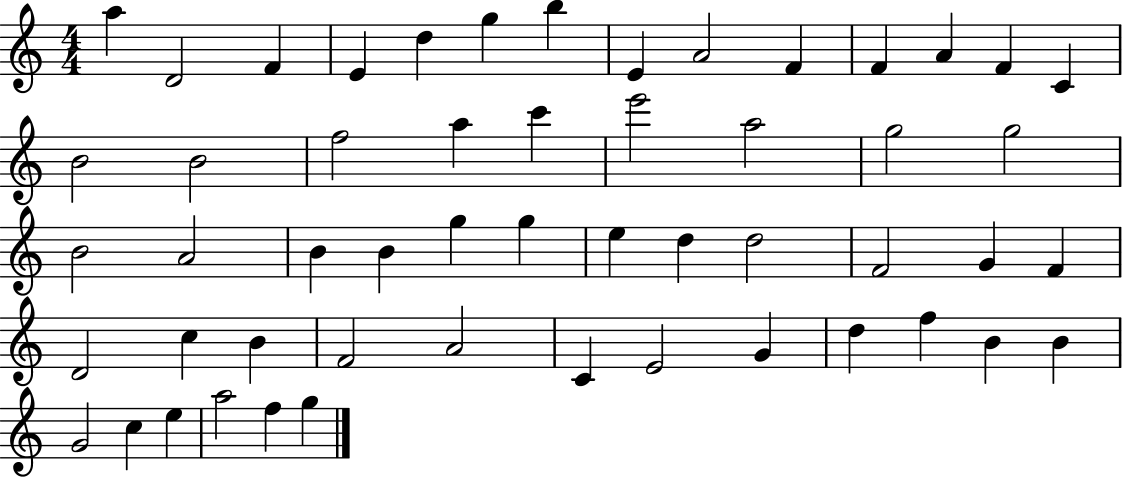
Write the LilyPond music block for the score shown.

{
  \clef treble
  \numericTimeSignature
  \time 4/4
  \key c \major
  a''4 d'2 f'4 | e'4 d''4 g''4 b''4 | e'4 a'2 f'4 | f'4 a'4 f'4 c'4 | \break b'2 b'2 | f''2 a''4 c'''4 | e'''2 a''2 | g''2 g''2 | \break b'2 a'2 | b'4 b'4 g''4 g''4 | e''4 d''4 d''2 | f'2 g'4 f'4 | \break d'2 c''4 b'4 | f'2 a'2 | c'4 e'2 g'4 | d''4 f''4 b'4 b'4 | \break g'2 c''4 e''4 | a''2 f''4 g''4 | \bar "|."
}